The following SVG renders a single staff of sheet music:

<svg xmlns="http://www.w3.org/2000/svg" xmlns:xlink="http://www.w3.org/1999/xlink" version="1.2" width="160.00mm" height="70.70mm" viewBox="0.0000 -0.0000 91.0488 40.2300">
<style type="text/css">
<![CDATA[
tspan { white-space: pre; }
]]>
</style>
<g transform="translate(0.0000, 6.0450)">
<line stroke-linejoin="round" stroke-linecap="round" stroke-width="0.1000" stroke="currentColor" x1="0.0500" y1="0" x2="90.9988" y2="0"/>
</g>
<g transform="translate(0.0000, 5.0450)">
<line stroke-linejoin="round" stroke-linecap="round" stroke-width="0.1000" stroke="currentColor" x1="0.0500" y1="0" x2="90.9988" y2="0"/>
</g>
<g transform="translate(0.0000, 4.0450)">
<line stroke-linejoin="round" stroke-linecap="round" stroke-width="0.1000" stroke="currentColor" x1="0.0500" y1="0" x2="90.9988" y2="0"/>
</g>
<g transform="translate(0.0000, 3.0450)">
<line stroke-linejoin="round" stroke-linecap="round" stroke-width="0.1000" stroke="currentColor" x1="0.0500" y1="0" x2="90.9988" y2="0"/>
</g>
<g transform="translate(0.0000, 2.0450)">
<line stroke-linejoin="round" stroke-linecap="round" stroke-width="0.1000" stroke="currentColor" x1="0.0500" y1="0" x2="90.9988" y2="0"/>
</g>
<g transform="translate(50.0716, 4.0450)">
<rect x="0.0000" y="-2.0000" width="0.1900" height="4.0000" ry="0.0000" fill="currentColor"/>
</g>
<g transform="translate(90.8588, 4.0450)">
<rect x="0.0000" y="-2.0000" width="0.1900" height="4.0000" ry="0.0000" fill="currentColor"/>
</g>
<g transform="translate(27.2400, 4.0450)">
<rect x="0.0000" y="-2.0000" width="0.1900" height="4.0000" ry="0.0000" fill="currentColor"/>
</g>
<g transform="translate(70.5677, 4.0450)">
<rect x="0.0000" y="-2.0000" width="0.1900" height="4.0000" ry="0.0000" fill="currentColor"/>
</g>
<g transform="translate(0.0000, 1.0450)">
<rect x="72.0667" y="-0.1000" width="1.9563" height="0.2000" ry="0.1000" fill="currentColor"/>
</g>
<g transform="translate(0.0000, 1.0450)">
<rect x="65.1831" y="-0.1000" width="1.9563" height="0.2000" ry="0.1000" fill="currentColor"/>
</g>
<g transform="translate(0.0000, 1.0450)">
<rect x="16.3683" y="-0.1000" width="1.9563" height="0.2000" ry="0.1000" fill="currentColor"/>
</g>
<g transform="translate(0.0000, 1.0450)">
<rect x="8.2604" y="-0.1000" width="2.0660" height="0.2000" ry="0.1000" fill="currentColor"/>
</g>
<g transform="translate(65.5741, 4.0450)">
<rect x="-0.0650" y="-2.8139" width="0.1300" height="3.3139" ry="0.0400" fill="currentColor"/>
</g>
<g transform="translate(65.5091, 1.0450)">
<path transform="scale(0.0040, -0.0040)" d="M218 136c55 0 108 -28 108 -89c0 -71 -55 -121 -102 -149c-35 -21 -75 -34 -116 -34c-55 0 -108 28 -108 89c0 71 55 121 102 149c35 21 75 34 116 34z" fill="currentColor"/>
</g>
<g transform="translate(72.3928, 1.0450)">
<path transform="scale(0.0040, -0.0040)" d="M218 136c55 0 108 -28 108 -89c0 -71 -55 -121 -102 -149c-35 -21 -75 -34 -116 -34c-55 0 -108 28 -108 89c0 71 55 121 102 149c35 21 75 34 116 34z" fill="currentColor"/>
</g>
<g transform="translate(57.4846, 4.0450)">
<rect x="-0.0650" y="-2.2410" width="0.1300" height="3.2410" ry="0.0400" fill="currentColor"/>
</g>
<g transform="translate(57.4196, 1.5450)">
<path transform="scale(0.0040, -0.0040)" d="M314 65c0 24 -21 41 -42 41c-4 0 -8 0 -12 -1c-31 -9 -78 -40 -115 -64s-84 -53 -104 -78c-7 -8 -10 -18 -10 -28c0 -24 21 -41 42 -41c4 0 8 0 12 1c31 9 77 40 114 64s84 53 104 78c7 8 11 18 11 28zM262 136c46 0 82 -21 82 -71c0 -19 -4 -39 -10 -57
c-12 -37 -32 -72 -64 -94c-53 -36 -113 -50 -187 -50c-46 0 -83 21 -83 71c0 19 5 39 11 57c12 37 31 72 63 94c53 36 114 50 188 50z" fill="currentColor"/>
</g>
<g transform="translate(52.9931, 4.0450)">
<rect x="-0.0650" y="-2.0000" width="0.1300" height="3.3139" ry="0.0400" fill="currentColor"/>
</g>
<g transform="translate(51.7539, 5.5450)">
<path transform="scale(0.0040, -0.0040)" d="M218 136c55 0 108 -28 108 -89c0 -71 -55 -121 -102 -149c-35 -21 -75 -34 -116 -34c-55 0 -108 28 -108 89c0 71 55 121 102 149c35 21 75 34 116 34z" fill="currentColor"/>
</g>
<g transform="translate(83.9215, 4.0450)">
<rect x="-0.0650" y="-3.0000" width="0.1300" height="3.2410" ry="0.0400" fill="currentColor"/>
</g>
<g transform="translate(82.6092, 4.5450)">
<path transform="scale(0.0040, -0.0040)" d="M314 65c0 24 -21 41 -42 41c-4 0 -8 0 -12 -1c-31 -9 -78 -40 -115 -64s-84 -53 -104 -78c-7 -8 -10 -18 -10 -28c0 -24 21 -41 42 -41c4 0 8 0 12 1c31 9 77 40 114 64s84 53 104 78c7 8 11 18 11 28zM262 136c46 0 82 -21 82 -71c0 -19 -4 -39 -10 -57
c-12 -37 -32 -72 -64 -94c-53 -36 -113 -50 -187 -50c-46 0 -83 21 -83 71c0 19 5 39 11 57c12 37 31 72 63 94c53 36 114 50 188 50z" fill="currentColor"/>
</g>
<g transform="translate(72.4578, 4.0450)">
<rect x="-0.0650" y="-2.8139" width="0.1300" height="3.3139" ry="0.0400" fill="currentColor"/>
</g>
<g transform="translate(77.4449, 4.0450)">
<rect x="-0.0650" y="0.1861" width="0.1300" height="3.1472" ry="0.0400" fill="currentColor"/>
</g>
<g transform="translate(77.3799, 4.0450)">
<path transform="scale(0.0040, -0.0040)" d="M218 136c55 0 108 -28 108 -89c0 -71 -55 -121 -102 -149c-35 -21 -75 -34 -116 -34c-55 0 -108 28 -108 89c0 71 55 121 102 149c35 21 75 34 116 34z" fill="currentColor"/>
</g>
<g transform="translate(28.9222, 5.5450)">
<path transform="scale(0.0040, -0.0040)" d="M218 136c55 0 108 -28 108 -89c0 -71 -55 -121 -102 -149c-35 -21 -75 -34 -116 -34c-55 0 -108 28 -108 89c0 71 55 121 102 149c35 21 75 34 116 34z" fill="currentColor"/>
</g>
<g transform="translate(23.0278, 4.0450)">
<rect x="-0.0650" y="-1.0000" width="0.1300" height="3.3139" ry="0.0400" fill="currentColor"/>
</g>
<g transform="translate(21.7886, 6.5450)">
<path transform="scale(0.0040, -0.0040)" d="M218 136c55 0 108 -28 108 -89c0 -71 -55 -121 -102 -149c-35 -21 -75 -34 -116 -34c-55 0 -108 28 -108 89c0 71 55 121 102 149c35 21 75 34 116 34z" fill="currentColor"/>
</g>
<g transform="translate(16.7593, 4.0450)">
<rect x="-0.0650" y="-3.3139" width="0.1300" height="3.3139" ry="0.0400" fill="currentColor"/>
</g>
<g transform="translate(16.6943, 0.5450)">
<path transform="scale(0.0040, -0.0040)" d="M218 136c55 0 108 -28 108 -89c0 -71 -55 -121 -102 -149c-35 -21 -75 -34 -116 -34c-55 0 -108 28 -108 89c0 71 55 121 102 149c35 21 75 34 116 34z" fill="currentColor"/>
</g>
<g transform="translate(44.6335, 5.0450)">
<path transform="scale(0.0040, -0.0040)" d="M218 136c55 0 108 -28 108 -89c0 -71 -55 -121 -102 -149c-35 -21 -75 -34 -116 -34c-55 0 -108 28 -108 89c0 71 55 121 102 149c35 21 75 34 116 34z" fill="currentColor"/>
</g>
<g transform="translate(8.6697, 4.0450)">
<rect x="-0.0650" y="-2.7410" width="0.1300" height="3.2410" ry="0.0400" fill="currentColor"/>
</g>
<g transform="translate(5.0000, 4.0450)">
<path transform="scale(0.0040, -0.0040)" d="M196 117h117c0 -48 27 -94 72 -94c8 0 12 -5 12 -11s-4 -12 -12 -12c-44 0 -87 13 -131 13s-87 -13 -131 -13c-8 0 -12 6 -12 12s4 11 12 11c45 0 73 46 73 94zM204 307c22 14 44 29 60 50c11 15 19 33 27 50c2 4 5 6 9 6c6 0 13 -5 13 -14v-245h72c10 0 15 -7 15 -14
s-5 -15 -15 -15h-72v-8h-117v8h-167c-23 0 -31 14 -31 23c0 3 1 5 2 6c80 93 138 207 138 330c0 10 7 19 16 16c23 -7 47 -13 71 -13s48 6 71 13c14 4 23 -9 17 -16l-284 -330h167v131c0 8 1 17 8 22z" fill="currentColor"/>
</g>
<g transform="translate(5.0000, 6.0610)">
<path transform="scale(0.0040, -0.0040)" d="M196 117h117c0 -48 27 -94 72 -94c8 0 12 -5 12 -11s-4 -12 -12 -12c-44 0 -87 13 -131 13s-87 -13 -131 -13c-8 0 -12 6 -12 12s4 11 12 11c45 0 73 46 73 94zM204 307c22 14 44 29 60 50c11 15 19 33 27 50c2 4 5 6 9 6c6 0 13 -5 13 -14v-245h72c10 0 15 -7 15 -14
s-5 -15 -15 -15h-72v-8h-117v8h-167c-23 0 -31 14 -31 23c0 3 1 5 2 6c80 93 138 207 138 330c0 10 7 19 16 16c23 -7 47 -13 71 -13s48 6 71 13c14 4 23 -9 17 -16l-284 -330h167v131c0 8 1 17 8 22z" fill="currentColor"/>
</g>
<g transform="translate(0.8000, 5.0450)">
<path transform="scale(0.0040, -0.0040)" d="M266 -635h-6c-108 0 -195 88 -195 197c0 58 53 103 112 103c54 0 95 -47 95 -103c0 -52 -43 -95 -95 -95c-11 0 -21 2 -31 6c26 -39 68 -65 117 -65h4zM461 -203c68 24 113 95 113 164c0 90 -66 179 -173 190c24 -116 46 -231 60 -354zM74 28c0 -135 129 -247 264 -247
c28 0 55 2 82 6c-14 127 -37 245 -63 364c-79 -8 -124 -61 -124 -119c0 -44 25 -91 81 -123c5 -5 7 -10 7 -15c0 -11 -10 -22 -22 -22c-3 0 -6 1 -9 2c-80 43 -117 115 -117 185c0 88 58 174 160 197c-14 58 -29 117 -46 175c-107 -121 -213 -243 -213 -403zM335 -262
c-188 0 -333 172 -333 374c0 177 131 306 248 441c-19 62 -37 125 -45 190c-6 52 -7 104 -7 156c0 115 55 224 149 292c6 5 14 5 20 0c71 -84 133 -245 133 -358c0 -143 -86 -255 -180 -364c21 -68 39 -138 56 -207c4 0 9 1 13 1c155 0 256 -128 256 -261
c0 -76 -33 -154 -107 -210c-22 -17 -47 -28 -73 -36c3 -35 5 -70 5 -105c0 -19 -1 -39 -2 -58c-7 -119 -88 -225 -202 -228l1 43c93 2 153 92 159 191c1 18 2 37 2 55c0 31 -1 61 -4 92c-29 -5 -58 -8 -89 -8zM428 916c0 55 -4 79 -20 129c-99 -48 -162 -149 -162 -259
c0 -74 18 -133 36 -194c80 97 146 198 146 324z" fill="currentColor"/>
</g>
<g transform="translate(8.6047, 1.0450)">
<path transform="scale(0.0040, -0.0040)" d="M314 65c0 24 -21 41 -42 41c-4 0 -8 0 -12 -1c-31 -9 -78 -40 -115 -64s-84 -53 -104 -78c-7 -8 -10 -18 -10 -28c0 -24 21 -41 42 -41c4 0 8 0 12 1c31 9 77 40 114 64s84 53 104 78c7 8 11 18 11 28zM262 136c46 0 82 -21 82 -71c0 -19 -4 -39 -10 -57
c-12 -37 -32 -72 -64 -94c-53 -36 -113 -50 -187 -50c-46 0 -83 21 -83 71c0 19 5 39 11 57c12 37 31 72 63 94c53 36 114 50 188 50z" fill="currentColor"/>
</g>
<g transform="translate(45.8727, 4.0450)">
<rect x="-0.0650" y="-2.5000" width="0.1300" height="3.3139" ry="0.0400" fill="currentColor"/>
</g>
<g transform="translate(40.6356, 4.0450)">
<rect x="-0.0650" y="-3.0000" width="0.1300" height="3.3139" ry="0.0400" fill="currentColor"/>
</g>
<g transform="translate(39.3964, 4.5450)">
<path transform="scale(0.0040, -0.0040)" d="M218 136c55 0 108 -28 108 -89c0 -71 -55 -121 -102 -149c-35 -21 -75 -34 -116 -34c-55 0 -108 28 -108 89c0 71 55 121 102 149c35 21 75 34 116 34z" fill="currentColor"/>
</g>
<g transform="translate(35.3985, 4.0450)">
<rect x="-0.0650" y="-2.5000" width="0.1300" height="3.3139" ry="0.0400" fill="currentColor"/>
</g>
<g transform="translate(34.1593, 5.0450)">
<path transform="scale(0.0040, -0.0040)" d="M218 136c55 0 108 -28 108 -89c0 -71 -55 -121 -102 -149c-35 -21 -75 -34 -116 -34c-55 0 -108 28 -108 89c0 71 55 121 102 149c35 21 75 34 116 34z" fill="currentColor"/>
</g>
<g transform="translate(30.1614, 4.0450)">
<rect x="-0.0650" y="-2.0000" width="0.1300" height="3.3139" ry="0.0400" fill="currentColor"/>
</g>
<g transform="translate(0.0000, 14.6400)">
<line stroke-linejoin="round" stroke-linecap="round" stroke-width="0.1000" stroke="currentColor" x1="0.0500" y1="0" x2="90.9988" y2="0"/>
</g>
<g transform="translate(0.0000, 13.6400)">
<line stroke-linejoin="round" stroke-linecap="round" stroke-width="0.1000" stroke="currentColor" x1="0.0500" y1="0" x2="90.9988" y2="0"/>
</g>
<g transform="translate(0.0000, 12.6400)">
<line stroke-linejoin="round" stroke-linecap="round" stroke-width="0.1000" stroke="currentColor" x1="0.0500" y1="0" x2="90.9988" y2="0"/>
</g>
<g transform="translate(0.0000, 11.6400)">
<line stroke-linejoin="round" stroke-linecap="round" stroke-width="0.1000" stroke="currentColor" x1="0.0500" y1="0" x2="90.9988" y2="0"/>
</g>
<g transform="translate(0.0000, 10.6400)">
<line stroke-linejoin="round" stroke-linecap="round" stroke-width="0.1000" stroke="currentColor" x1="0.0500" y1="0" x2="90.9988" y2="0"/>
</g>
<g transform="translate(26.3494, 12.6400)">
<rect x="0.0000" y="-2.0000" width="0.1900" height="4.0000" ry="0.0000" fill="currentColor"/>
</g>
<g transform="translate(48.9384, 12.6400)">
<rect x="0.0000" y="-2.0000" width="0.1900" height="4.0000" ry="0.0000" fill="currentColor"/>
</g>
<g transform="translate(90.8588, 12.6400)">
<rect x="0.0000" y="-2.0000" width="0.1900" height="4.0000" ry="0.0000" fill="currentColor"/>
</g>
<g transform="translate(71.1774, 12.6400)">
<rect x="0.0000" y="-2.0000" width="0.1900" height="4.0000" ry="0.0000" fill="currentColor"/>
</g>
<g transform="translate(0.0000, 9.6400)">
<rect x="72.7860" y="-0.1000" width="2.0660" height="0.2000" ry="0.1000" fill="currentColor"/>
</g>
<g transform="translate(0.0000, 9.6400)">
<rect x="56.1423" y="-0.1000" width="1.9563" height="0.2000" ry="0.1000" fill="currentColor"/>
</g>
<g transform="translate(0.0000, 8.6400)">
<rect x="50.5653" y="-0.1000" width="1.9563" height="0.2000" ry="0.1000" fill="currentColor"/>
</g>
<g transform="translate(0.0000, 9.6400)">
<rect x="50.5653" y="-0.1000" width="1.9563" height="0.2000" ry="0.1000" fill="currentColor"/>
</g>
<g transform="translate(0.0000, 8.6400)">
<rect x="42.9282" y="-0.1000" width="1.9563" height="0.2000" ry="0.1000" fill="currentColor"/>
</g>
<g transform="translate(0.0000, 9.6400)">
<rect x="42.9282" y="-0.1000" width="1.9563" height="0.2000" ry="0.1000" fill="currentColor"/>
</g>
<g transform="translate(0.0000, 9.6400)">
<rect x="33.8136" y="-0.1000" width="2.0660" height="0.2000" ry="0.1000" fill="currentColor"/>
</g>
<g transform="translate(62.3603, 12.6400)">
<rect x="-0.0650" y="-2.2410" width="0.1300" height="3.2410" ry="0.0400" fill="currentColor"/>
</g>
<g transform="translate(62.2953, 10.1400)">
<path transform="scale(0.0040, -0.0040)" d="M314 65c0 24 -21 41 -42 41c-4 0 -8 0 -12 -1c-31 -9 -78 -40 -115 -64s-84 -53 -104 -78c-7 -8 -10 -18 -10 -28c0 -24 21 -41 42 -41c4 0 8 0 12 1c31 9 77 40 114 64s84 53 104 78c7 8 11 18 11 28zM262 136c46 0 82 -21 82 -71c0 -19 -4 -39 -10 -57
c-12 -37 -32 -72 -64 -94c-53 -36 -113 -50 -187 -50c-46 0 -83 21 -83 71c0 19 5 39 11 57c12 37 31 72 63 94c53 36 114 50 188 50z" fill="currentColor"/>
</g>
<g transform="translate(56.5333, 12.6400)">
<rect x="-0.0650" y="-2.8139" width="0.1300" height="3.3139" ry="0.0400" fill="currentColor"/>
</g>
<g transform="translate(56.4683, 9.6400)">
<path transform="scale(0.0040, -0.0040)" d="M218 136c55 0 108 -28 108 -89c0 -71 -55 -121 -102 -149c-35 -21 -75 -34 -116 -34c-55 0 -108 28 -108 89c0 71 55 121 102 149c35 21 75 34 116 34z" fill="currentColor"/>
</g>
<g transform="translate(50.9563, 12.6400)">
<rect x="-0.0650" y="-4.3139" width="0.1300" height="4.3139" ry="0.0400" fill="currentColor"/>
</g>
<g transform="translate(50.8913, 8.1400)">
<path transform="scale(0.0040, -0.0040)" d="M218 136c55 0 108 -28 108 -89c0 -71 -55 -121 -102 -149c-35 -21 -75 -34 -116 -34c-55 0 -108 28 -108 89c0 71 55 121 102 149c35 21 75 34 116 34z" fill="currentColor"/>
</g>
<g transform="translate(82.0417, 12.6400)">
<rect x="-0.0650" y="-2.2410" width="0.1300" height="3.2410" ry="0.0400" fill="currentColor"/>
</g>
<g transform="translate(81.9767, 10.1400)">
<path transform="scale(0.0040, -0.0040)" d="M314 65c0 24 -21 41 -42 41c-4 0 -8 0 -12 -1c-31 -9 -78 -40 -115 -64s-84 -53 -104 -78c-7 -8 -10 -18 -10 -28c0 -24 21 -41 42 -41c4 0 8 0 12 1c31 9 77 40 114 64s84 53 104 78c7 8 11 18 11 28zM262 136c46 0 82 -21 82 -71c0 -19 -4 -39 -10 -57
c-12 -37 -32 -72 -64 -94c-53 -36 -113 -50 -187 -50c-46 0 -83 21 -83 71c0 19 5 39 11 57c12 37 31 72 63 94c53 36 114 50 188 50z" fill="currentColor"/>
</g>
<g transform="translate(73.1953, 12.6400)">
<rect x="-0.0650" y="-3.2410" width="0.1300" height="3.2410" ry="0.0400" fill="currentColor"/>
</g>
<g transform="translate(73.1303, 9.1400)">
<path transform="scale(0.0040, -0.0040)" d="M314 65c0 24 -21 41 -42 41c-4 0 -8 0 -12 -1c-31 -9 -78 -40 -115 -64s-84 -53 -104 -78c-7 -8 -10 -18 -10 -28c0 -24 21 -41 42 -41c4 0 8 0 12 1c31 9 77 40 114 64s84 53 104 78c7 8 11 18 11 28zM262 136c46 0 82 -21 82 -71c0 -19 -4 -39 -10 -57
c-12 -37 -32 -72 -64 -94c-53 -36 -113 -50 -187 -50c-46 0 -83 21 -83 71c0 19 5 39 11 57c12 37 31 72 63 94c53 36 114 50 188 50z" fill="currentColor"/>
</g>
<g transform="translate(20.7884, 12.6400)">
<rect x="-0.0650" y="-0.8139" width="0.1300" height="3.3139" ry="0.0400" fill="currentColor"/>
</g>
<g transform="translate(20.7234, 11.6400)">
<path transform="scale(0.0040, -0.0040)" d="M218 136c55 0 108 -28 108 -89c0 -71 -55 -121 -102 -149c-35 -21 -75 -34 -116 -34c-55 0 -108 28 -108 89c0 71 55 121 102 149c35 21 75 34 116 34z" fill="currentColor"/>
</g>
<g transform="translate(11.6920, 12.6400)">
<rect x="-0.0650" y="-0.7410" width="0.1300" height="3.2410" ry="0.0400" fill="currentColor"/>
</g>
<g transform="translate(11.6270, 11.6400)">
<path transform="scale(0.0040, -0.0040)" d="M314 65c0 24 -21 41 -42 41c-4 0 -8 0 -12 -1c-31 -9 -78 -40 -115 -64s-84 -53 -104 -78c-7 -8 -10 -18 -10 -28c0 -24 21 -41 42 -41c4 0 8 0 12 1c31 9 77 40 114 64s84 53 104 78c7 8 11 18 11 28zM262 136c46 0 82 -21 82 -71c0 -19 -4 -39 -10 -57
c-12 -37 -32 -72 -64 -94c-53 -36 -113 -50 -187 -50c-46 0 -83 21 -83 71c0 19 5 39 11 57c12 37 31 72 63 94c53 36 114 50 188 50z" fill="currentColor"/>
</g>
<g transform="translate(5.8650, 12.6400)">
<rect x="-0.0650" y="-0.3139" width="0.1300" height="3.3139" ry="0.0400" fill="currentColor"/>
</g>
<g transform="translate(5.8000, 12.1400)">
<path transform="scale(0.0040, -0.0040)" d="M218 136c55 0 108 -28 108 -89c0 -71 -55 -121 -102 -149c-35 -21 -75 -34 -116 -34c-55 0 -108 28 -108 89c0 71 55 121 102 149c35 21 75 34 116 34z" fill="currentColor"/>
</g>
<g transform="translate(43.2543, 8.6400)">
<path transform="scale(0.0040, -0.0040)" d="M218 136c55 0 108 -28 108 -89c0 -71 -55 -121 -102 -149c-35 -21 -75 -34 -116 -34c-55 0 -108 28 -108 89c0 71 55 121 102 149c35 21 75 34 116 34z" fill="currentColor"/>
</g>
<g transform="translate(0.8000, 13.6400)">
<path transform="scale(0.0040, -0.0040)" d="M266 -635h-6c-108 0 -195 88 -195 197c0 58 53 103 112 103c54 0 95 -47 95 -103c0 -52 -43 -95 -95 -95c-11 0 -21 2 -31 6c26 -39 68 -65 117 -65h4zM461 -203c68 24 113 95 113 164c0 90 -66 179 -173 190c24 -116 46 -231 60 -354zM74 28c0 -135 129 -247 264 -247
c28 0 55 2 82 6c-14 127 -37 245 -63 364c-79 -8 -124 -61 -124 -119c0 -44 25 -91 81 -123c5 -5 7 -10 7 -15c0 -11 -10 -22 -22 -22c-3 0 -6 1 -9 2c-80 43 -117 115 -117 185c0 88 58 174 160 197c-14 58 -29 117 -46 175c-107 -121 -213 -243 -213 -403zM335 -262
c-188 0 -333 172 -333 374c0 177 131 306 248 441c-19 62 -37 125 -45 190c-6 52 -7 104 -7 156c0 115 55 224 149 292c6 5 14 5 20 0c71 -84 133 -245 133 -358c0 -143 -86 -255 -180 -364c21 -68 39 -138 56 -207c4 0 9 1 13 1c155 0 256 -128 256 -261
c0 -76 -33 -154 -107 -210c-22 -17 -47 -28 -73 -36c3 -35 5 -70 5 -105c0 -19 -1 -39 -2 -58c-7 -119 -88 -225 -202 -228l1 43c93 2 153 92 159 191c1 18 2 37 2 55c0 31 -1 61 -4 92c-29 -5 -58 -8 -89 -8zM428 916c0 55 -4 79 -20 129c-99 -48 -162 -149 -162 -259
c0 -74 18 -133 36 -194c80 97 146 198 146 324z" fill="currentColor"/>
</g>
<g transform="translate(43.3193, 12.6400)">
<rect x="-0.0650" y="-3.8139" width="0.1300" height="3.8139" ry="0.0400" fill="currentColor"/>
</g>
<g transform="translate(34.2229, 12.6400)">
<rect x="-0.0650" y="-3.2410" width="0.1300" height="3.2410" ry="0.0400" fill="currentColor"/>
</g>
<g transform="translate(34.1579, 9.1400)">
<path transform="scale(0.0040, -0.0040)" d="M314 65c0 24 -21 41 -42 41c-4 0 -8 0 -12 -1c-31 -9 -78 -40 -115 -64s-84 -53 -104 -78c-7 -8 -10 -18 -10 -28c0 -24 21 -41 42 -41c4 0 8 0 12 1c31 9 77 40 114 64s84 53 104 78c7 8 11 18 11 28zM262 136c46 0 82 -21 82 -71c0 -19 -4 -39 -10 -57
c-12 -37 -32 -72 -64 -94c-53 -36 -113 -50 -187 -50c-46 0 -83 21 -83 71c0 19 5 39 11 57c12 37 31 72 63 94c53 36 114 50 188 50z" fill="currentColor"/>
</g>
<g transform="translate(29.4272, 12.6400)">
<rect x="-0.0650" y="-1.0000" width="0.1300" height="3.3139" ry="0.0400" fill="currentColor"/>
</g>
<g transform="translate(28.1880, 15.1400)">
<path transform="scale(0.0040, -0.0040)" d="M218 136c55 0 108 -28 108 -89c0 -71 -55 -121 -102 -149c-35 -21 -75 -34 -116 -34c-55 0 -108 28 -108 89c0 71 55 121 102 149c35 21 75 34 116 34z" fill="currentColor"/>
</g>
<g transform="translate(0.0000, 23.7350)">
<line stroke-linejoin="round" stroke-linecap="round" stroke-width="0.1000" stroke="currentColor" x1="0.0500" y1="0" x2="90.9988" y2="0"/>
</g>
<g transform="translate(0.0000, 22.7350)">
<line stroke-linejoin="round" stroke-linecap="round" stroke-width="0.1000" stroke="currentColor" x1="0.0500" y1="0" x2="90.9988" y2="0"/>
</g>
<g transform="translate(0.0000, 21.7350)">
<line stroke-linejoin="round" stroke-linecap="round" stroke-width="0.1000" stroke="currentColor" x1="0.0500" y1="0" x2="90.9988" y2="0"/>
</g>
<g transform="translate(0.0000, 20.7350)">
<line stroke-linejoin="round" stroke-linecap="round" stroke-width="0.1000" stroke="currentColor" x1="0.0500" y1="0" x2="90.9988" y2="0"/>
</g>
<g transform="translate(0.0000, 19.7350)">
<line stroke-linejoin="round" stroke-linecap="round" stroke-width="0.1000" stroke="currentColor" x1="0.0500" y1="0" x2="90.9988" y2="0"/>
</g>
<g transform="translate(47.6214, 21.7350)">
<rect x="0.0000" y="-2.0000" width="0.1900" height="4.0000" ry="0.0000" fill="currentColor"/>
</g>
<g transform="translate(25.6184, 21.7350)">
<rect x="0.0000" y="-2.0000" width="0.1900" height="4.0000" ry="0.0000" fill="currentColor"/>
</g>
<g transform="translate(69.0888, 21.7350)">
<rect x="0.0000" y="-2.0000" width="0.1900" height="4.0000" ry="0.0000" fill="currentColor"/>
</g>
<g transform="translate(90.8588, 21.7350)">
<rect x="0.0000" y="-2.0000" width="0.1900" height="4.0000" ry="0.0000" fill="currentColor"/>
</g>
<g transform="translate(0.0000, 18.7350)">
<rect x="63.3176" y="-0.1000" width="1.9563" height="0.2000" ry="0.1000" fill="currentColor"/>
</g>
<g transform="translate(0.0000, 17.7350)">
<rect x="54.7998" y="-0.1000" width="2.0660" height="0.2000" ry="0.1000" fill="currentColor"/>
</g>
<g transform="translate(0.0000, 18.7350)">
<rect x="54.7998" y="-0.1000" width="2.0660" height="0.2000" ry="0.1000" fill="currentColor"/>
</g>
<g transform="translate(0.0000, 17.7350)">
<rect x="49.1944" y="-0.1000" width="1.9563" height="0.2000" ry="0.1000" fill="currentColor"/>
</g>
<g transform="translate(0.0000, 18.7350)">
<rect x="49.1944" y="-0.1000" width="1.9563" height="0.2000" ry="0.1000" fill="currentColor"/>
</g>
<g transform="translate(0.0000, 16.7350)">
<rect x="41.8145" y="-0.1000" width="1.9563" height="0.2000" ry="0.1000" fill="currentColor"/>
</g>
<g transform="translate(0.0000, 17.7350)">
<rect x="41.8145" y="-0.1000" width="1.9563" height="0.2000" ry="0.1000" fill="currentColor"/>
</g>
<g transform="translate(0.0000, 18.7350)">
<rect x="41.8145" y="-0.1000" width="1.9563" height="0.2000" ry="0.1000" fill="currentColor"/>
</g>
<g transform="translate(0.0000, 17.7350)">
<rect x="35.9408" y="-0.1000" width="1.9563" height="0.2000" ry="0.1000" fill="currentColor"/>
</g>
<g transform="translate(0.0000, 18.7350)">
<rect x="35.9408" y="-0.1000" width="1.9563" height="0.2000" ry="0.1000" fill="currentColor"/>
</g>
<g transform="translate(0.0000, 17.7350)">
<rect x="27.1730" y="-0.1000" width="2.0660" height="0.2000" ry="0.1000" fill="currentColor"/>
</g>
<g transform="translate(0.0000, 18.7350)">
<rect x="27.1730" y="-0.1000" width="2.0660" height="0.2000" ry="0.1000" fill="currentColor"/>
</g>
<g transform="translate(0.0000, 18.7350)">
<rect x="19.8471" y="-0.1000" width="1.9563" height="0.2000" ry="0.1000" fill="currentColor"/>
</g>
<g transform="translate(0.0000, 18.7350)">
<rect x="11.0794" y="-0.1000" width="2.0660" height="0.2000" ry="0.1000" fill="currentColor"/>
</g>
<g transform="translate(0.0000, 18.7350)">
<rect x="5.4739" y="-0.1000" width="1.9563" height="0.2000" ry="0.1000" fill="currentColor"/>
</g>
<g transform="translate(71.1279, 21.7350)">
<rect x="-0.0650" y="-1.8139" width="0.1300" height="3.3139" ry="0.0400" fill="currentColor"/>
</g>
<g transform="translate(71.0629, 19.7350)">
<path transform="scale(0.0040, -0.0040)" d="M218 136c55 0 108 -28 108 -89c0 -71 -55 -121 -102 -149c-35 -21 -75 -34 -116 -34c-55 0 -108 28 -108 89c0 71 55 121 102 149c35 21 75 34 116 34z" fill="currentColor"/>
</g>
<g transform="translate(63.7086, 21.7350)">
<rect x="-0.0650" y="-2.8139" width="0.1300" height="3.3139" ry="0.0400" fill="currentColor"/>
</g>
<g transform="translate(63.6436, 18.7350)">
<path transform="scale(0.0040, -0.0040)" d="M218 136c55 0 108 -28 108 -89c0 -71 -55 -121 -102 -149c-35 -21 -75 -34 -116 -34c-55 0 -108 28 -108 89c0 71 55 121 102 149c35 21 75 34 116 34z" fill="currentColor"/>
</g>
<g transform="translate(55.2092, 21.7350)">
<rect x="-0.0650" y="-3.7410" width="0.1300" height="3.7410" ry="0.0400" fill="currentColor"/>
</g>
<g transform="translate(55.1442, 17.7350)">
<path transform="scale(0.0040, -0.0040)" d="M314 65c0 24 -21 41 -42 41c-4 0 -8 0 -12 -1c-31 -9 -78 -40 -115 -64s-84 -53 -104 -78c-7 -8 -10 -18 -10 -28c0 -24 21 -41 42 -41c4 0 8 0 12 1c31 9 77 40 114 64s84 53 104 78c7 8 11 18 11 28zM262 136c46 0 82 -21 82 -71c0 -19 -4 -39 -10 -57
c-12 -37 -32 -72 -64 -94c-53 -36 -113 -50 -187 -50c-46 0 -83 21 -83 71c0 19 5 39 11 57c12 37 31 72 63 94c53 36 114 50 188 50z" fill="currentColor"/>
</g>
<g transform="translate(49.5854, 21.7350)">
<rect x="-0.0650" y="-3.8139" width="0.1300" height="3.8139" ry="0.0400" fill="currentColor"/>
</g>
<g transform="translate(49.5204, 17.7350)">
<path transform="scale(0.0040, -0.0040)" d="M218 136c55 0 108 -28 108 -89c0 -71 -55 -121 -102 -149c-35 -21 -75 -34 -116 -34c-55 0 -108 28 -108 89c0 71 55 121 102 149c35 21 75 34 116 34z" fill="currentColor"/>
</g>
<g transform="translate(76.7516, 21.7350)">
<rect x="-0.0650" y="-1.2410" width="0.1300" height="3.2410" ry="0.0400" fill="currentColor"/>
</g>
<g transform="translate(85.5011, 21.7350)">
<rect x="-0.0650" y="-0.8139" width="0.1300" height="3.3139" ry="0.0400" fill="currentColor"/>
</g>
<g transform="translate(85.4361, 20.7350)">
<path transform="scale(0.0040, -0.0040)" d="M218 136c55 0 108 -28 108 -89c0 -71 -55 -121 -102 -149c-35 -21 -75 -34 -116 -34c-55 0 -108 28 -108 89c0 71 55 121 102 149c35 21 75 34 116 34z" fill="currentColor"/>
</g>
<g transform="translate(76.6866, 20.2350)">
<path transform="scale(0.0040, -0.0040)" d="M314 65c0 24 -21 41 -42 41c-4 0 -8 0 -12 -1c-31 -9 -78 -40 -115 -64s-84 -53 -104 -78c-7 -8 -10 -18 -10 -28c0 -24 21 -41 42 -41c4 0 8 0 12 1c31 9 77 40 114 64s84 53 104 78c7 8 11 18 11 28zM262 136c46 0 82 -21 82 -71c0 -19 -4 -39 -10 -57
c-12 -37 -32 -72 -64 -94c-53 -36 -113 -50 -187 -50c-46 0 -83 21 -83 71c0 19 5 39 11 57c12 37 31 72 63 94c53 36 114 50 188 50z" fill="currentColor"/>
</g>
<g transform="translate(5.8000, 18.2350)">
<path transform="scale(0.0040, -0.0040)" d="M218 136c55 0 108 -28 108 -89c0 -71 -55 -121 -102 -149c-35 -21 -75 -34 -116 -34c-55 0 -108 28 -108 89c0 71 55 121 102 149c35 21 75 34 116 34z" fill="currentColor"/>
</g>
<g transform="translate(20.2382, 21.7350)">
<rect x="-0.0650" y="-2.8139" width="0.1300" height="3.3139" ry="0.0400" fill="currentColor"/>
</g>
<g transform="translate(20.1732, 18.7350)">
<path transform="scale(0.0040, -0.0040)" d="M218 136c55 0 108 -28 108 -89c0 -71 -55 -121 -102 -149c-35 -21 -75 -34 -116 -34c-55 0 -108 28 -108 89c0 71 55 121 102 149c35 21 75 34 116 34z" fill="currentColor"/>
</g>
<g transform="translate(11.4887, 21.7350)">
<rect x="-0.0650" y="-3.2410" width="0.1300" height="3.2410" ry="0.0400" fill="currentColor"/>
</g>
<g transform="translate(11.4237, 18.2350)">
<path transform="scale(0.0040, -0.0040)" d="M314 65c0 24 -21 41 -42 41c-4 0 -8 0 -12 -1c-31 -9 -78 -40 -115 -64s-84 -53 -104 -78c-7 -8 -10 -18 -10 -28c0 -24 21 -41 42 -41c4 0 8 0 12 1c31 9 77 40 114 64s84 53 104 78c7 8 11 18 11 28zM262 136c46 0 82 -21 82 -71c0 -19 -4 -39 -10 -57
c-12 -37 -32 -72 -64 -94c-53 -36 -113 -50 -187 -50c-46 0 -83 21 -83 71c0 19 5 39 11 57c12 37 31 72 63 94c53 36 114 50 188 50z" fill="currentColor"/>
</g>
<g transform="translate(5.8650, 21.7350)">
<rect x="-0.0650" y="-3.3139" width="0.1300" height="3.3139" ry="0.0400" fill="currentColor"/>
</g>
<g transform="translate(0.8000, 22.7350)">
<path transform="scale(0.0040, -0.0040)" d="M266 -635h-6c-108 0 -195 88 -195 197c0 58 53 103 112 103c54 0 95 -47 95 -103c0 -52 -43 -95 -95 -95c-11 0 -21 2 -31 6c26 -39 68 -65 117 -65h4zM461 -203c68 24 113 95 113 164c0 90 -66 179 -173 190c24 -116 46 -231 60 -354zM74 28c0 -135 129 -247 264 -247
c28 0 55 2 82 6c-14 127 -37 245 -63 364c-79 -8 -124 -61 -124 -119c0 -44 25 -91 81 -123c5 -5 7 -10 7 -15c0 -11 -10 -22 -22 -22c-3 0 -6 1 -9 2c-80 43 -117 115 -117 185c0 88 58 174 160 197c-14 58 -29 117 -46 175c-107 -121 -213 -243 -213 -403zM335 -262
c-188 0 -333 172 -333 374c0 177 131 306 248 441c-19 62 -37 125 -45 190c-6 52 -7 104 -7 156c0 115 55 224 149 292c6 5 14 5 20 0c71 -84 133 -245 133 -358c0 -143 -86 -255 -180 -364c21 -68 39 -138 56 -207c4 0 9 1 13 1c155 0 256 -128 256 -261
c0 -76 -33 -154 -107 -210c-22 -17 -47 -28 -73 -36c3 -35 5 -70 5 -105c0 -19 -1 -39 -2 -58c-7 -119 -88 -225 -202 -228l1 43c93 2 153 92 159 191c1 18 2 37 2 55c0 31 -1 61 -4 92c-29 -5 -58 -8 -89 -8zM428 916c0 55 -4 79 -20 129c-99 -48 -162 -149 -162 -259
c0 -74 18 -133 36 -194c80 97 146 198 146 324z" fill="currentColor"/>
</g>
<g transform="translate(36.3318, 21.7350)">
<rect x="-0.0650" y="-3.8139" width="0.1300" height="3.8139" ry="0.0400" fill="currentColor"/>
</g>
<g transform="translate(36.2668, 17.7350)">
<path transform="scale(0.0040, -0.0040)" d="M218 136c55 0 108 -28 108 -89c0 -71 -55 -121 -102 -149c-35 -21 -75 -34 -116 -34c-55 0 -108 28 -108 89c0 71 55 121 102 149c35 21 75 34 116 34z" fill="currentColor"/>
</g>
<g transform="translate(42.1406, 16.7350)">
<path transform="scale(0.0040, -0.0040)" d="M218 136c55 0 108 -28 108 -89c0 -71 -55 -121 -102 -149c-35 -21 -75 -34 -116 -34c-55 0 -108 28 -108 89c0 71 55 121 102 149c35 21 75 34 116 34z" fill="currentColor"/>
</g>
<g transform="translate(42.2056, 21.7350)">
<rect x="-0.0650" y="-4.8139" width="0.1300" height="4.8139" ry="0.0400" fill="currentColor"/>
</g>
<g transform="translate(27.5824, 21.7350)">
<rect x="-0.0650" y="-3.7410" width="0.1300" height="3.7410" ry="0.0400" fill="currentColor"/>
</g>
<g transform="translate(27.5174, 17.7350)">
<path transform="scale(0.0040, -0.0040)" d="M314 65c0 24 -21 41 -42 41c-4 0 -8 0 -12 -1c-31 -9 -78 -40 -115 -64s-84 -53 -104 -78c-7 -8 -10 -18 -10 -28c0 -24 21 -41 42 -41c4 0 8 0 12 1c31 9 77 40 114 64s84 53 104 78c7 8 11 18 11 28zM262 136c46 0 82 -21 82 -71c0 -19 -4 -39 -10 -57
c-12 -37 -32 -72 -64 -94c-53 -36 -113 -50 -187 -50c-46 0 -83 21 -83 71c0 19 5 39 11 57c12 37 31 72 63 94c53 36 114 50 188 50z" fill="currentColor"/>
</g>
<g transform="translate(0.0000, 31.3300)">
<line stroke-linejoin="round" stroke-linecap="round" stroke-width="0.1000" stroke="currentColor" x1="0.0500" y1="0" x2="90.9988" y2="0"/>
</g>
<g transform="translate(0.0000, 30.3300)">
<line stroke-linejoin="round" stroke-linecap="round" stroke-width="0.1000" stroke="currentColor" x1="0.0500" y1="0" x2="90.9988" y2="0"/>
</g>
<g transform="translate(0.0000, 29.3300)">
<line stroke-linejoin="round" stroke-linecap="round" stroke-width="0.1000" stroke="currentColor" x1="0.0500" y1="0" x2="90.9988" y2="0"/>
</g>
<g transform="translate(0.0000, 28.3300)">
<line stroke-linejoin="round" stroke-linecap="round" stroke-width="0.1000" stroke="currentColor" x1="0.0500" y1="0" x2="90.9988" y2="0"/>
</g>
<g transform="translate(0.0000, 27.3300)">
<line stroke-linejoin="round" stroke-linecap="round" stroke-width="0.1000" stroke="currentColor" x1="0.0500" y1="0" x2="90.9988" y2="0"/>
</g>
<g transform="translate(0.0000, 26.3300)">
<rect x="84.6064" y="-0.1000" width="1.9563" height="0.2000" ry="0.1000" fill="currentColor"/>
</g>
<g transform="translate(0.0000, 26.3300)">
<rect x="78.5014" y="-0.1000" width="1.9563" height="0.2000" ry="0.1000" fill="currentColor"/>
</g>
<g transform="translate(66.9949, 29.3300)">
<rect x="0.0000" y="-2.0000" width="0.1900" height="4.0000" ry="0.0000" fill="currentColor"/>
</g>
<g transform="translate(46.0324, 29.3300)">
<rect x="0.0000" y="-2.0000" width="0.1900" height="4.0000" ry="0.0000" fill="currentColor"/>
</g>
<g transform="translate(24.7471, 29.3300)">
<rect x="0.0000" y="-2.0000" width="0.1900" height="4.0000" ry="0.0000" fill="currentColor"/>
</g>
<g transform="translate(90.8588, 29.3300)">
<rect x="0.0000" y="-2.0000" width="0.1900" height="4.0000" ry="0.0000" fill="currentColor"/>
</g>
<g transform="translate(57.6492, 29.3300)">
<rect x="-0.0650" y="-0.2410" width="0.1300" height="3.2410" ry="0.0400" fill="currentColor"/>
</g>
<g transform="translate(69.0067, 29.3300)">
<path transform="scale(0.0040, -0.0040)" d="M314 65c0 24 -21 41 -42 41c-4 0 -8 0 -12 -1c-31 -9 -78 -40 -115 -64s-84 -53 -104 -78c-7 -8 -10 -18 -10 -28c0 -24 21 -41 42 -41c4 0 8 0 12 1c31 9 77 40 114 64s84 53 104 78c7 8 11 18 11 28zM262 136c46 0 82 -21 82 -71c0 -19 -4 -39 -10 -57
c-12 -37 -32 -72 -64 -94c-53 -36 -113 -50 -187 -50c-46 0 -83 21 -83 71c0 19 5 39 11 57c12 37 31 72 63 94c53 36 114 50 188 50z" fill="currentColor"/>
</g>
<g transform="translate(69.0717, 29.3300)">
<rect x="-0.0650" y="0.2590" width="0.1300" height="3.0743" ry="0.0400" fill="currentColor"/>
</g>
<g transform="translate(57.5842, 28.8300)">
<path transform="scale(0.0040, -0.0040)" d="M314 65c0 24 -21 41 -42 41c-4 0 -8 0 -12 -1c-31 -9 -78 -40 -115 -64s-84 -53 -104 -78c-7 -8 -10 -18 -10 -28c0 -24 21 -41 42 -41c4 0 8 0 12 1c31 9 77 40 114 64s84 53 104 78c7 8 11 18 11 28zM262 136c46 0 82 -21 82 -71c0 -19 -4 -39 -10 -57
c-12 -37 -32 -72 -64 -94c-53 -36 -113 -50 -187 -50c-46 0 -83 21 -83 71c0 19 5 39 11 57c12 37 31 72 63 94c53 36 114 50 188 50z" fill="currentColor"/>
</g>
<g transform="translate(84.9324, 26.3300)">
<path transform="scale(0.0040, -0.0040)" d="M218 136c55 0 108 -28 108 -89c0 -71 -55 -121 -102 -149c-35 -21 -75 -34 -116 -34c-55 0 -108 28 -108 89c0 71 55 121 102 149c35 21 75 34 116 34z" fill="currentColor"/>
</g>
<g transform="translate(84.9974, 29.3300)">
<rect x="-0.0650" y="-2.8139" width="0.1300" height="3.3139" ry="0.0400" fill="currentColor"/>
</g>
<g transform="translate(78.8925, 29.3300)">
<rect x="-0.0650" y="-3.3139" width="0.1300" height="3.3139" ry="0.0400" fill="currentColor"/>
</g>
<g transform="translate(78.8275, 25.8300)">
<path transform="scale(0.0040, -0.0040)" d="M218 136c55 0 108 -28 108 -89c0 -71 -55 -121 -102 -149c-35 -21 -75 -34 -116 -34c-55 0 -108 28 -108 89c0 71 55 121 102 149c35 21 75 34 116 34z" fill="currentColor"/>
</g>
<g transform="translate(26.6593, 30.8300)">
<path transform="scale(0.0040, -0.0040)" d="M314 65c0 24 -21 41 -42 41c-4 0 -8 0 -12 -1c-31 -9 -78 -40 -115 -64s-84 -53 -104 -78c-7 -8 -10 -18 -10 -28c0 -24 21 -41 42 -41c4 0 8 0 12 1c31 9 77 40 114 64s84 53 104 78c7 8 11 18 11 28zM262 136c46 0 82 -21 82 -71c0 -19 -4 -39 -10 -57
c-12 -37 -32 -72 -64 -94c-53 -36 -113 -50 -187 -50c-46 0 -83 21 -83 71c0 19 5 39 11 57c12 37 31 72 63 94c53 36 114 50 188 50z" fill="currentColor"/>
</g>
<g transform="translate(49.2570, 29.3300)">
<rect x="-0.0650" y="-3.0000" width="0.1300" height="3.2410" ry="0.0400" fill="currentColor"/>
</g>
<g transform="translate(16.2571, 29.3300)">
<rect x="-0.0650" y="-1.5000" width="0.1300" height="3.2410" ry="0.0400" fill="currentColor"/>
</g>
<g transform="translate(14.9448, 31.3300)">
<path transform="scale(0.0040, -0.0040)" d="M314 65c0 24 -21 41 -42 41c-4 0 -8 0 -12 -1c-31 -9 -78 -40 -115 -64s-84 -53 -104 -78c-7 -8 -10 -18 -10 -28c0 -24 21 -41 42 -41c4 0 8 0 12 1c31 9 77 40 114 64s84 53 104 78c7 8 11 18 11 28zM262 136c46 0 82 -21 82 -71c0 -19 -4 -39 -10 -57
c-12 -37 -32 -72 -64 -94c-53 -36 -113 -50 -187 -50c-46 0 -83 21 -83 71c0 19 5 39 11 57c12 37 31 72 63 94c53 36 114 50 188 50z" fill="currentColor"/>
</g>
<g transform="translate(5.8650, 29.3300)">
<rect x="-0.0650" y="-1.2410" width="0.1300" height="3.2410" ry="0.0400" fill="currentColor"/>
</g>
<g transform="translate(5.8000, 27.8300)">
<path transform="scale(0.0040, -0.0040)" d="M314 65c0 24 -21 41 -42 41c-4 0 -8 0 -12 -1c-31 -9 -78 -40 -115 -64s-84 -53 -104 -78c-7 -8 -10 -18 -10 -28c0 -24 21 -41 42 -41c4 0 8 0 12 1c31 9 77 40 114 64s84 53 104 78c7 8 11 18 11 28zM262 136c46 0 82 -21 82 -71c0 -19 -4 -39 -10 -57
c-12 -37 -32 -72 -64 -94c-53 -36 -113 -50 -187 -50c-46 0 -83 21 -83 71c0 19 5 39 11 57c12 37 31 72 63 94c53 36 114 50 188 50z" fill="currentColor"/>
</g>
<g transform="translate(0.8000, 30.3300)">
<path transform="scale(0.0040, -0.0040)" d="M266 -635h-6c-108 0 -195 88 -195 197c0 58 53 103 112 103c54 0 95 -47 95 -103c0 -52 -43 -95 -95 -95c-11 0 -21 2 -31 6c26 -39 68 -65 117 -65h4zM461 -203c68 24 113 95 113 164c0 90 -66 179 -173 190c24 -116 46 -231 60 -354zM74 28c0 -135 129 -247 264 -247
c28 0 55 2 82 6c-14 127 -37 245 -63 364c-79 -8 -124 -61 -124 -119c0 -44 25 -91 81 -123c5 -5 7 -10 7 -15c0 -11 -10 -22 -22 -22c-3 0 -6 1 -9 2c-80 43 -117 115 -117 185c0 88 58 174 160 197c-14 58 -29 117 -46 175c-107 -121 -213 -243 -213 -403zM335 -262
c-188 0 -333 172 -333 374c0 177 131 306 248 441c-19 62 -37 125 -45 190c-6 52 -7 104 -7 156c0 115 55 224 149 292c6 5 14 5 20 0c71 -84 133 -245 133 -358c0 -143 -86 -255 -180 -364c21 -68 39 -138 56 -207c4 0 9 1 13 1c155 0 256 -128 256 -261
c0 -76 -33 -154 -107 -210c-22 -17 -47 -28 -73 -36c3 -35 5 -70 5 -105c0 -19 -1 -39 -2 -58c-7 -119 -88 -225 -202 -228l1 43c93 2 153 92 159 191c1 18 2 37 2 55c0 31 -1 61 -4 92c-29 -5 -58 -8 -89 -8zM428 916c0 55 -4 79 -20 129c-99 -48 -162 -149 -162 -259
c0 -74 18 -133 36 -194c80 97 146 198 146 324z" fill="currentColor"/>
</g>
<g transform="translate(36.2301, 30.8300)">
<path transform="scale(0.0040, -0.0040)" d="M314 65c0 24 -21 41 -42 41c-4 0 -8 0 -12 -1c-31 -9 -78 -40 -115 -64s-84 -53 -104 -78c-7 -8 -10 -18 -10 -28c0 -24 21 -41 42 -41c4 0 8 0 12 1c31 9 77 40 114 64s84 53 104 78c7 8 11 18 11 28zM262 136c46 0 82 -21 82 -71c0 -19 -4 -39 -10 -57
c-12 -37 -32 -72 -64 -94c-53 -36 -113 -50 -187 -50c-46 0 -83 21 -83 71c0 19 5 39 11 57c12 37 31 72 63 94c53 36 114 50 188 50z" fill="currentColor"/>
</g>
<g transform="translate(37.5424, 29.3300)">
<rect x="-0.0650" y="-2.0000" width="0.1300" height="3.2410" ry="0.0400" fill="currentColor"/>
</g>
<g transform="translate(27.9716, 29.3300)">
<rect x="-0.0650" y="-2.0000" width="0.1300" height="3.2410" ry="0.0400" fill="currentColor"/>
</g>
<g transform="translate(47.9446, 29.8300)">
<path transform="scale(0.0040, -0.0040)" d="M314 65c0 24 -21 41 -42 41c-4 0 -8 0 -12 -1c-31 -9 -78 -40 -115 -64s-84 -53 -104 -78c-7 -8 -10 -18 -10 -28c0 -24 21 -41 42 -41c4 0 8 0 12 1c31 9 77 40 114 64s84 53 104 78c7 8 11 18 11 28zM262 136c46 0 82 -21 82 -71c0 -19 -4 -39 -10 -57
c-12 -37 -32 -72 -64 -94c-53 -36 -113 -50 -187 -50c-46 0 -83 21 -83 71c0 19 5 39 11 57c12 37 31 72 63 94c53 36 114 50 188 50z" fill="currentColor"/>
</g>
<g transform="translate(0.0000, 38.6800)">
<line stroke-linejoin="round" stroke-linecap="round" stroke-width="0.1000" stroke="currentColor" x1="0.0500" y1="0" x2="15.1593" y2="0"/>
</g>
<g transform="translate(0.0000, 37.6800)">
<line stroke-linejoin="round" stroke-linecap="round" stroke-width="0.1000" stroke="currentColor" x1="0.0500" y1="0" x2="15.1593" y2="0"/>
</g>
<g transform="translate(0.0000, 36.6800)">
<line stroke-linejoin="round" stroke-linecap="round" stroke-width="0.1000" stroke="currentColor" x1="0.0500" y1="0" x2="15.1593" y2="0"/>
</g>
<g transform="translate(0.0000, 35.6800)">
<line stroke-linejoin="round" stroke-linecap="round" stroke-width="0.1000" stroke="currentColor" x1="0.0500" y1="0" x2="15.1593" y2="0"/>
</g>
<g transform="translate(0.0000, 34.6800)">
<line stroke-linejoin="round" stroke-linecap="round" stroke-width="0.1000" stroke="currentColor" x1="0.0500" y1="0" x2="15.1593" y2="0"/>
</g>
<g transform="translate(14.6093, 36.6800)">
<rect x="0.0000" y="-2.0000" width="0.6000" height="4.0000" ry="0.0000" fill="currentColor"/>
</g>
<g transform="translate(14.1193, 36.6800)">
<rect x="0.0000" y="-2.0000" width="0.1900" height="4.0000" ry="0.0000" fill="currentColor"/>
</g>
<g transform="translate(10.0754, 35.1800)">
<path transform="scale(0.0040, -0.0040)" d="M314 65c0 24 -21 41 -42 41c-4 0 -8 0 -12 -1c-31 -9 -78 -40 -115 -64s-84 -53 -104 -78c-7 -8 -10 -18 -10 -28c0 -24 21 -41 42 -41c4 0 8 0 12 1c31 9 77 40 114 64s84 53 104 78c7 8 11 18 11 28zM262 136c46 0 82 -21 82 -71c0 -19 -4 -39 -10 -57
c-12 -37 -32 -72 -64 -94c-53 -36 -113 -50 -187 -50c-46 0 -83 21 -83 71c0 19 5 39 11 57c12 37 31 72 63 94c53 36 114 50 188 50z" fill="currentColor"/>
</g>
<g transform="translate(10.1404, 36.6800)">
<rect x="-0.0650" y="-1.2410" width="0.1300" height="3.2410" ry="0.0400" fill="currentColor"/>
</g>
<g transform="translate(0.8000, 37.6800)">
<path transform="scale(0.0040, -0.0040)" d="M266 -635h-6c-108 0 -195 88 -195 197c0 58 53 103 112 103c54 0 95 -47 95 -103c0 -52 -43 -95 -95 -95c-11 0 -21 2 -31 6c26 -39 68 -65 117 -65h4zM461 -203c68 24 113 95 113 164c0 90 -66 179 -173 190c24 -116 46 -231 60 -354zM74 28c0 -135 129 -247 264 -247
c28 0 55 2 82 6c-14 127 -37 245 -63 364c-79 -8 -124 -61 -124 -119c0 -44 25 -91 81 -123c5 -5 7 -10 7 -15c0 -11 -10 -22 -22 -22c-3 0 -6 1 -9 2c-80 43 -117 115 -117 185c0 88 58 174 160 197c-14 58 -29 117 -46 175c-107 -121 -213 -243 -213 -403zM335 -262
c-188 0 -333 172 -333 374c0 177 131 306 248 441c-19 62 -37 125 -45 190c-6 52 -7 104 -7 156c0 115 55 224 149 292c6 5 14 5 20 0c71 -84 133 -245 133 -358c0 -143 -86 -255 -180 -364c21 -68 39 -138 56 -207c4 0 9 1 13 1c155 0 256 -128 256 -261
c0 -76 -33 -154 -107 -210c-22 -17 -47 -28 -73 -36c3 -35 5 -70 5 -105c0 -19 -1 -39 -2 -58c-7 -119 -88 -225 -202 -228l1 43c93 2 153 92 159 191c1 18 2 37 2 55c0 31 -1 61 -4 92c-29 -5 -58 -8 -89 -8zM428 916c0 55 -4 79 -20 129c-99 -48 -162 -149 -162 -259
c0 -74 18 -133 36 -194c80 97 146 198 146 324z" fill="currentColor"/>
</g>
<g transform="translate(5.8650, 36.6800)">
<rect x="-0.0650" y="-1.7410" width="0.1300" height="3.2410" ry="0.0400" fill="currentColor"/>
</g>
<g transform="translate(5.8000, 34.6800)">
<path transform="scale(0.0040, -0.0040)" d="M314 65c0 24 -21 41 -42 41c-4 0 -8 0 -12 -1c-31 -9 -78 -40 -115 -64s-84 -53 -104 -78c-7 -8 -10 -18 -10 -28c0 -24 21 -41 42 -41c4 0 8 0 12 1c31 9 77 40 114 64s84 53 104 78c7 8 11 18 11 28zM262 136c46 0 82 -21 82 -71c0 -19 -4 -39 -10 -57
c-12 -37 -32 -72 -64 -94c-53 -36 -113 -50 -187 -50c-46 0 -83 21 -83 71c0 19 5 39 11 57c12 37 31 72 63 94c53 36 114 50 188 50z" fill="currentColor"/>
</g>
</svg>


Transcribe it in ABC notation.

X:1
T:
M:4/4
L:1/8
K:C
a4 b2 D2 | F2 G2 A2 G2 | F2 g4 a2 | a2 B2 A4 |
c2 d4 d2 | D2 b4 c'2 | d'2 a2 g4 | b4 g4 |
b2 b4 a2 | c'4 c'2 e'2 | c'2 c'4 a2 | f2 e4 d2 |
e4 E4 | F4 F4 | A4 c4 | B4 b2 a2 |
f4 e4 |]